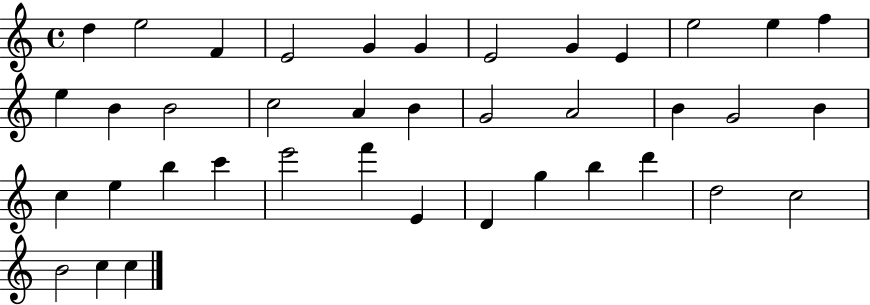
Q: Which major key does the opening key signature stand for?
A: C major